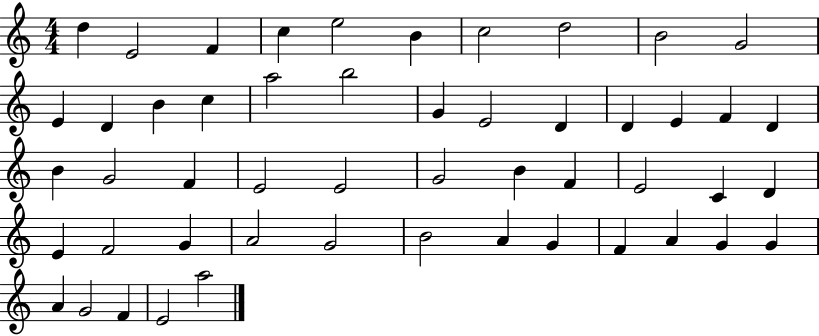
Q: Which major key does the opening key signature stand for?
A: C major